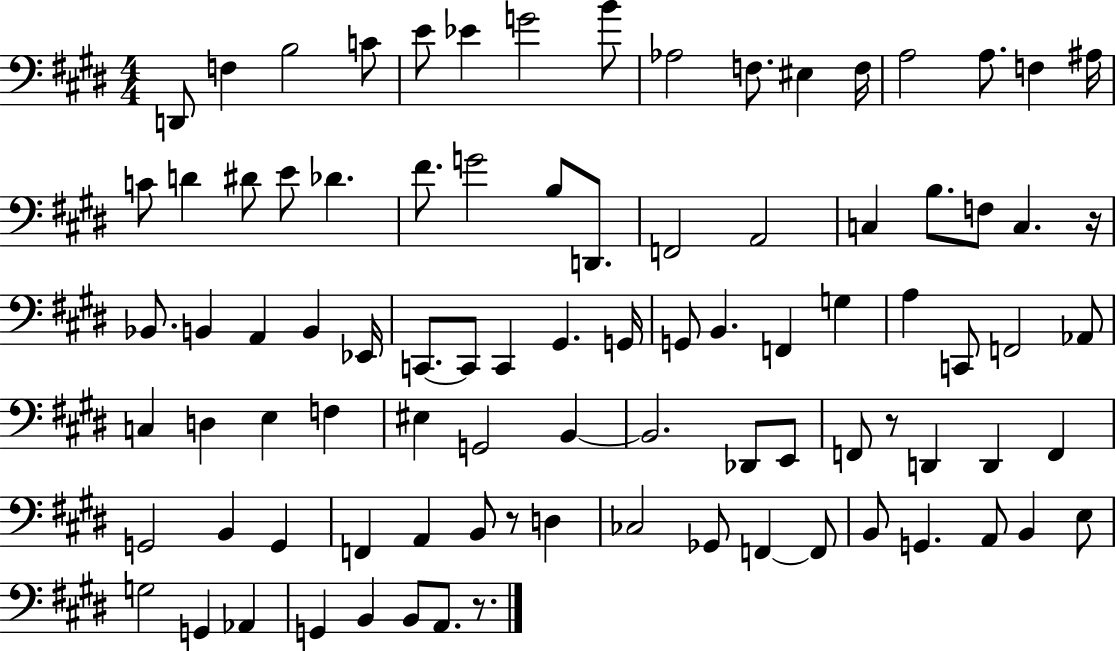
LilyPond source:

{
  \clef bass
  \numericTimeSignature
  \time 4/4
  \key e \major
  d,8 f4 b2 c'8 | e'8 ees'4 g'2 b'8 | aes2 f8. eis4 f16 | a2 a8. f4 ais16 | \break c'8 d'4 dis'8 e'8 des'4. | fis'8. g'2 b8 d,8. | f,2 a,2 | c4 b8. f8 c4. r16 | \break bes,8. b,4 a,4 b,4 ees,16 | c,8.~ c,8 c,4 gis,4. g,16 | g,8 b,4. f,4 g4 | a4 c,8 f,2 aes,8 | \break c4 d4 e4 f4 | eis4 g,2 b,4~ | b,2. des,8 e,8 | f,8 r8 d,4 d,4 f,4 | \break g,2 b,4 g,4 | f,4 a,4 b,8 r8 d4 | ces2 ges,8 f,4~ f,8 | b,8 g,4. a,8 b,4 e8 | \break g2 g,4 aes,4 | g,4 b,4 b,8 a,8. r8. | \bar "|."
}